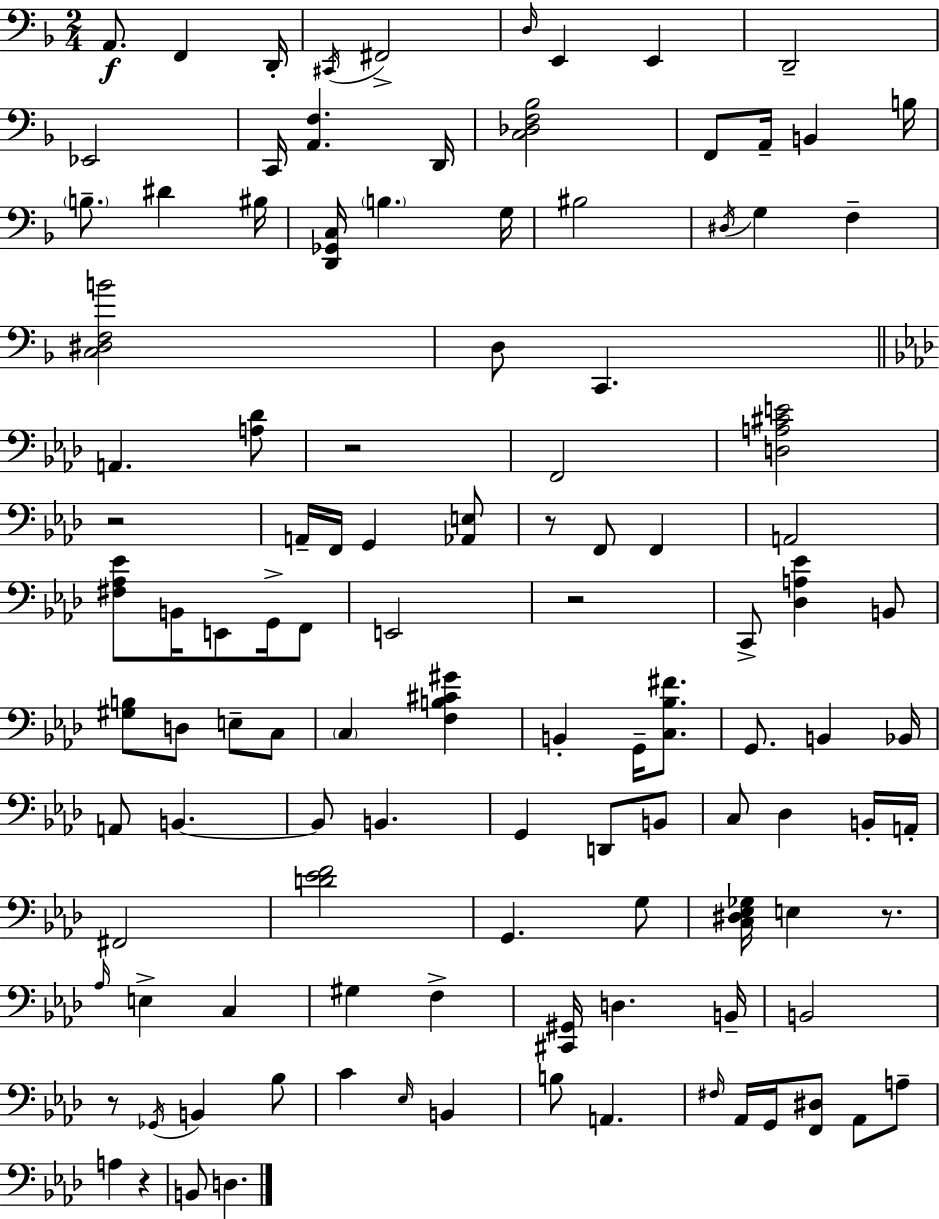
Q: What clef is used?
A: bass